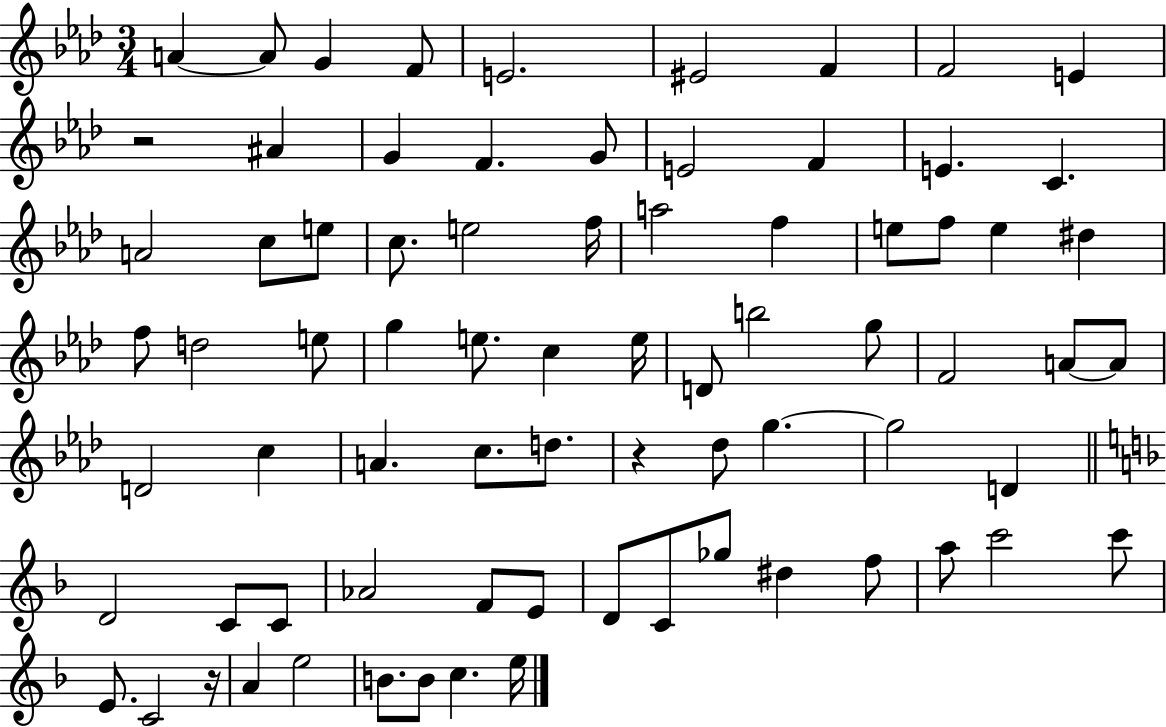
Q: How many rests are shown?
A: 3